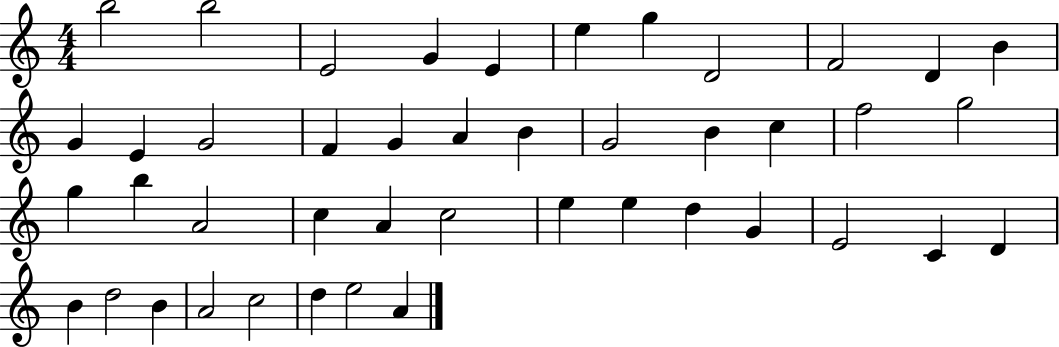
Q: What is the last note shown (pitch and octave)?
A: A4